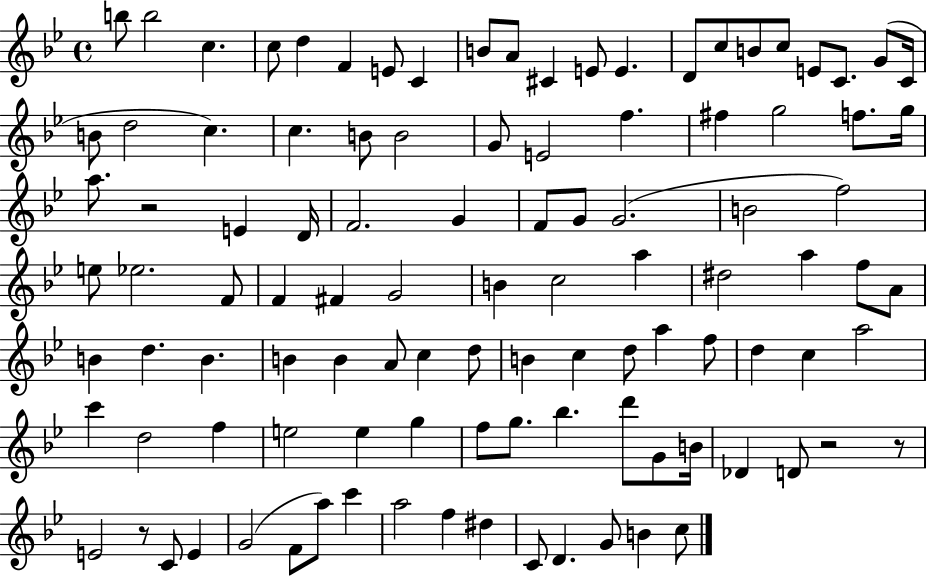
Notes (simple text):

B5/e B5/h C5/q. C5/e D5/q F4/q E4/e C4/q B4/e A4/e C#4/q E4/e E4/q. D4/e C5/e B4/e C5/e E4/e C4/e. G4/e C4/s B4/e D5/h C5/q. C5/q. B4/e B4/h G4/e E4/h F5/q. F#5/q G5/h F5/e. G5/s A5/e. R/h E4/q D4/s F4/h. G4/q F4/e G4/e G4/h. B4/h F5/h E5/e Eb5/h. F4/e F4/q F#4/q G4/h B4/q C5/h A5/q D#5/h A5/q F5/e A4/e B4/q D5/q. B4/q. B4/q B4/q A4/e C5/q D5/e B4/q C5/q D5/e A5/q F5/e D5/q C5/q A5/h C6/q D5/h F5/q E5/h E5/q G5/q F5/e G5/e. Bb5/q. D6/e G4/e B4/s Db4/q D4/e R/h R/e E4/h R/e C4/e E4/q G4/h F4/e A5/e C6/q A5/h F5/q D#5/q C4/e D4/q. G4/e B4/q C5/e